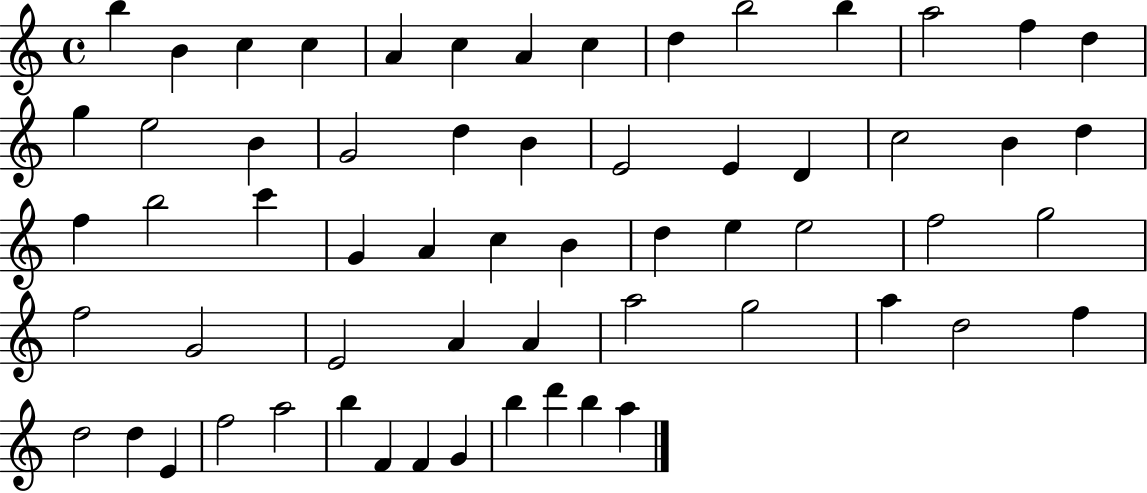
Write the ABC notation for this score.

X:1
T:
M:C
L:1/8
K:C
b2 B2 c2 c2 | A2 c2 A2 c2 | d2 b4 b2 | a4 f2 d2 |
g2 e4 B2 | G4 d2 B2 | E4 E2 D2 | c4 B2 d2 |
f2 b4 c'2 | G2 A2 c2 B2 | d2 e2 e4 | f4 g4 |
f4 G4 | E4 A2 A2 | a4 g4 | a2 d4 f2 |
d4 d2 E2 | f4 a4 | b2 F2 F2 G2 | b2 d'2 b2 a2 |]